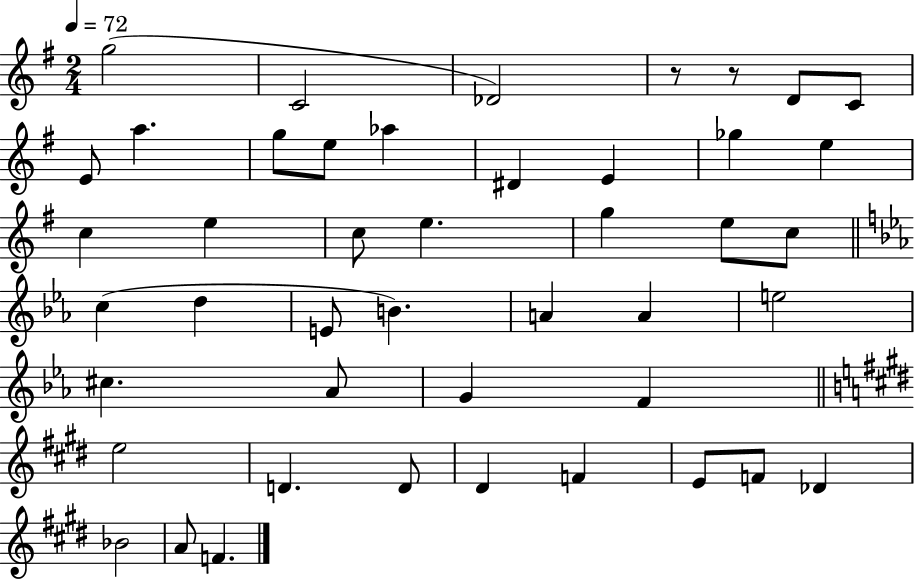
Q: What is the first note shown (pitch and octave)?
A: G5